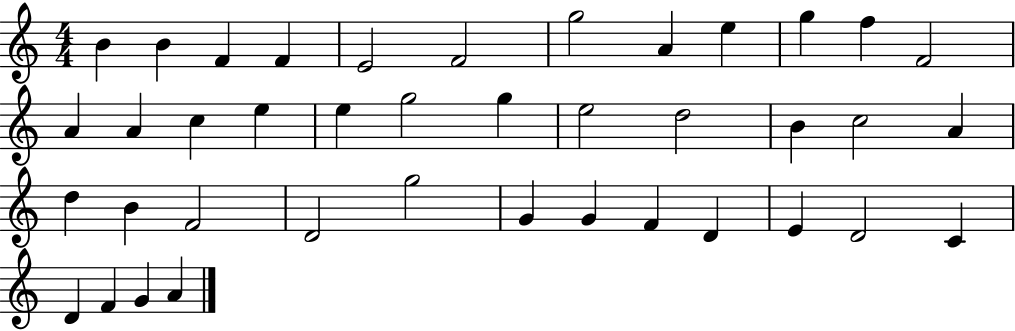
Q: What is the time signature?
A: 4/4